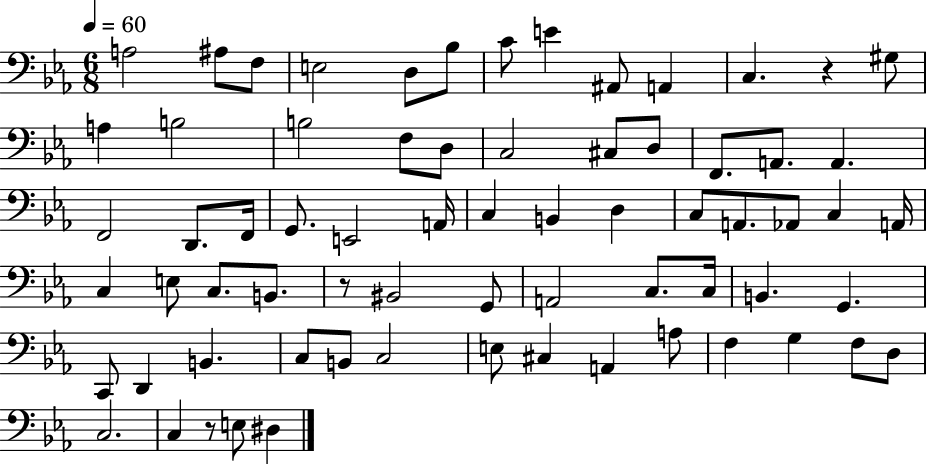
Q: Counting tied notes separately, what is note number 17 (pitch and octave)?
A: D3